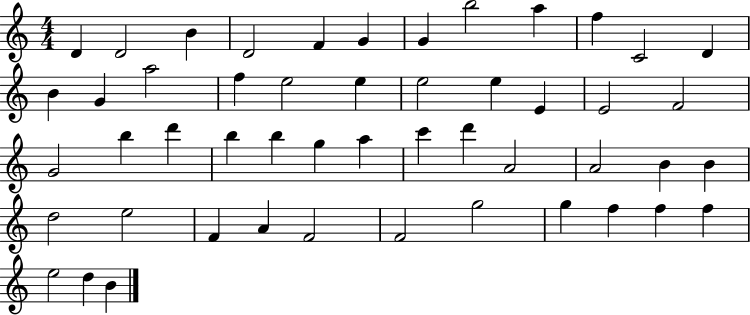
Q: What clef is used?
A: treble